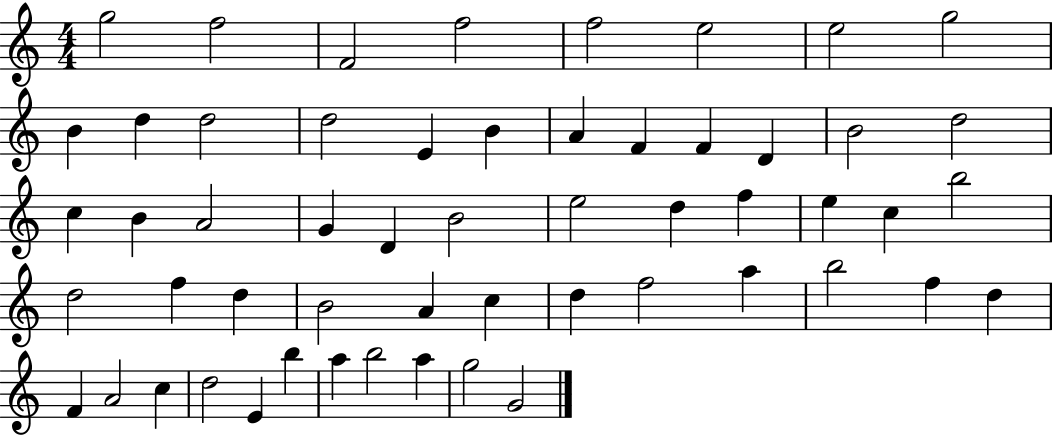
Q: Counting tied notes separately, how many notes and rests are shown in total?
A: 55